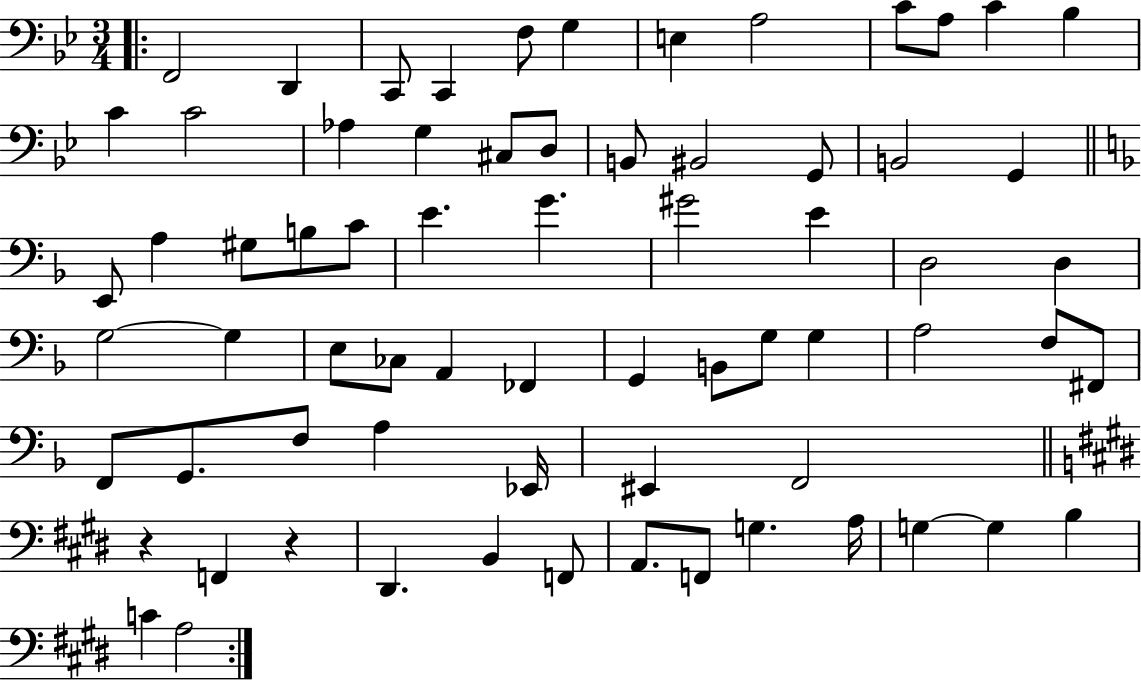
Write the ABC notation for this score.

X:1
T:
M:3/4
L:1/8
K:Bb clef=bass
|: F,,4 D,,2 | C,, C,,2 F, G,2 | =E,2 A,4 | C A, C2 B,2 |
C2 C4 | _A,2 G,2 ^C, D, | =B,, ^B,,4 G,, | =B,,4 G,,2 ||
K:Dm clef=bass
E,, A,2 ^G, =B, C | E3 G3 | ^G4 E2 | D,4 D,2 |
G,4- G,2 | E, _C, A,,2 _F,,2 | G,,2 =B,, G, G,2 | A,4 F, ^F,, |
F,, G,,3/2 F, A,2 _E,,/2 | ^E,,2 F,,4 ||
K:E clef=bass
z2 =F,,2 z2 | D,,3 B,,2 =F,, | A,,3/2 =F,, =G,3 A,/2 | =G,2- =G,2 B,2 |
=C2 A,4 :|